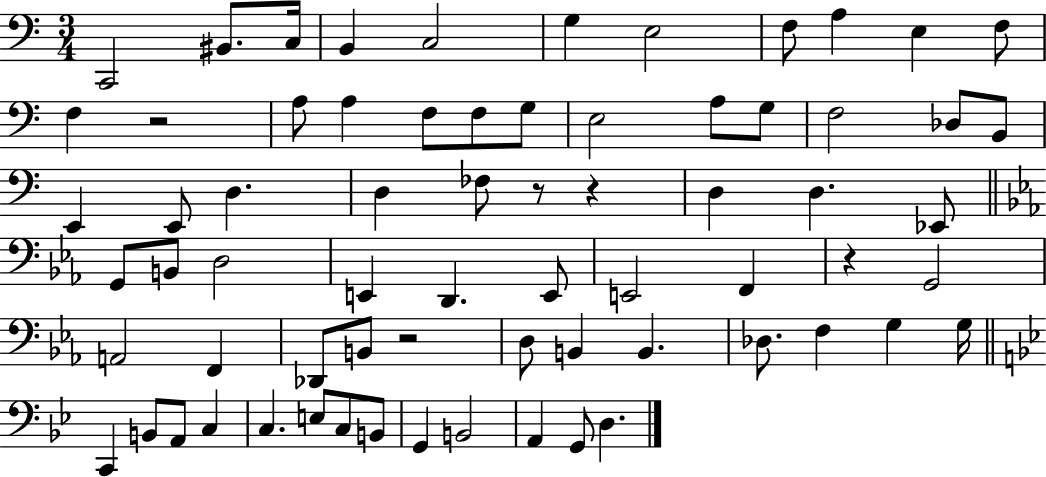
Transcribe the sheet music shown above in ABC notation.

X:1
T:
M:3/4
L:1/8
K:C clef=bass
C,,4 ^B,,3/2 C,/2 | B,,2 C,4 | G,2 E,4 | F, A,2 E,2 F, |
F,2 z4 | A, A,2 F, F, G, | E,4 A, G, | F,4 _D, B,, |
E,,2 E,, D,3 | D,2 _F, z z2 | D,2 D,3 _E,, ||
K:Eb clef=bass
G,, =B,, D,4 | =E,,2 D,,3 =E,, | =E,,4 F,,2 | z2 G,,4 |
=A,,4 F,,2 | _D,, =B,, z4 | D, =B,,2 =B,,3 | _D,3/2 F,2 G,2 G,/2 ||
K:Bb clef=bass
C,,2 =B,, A,, C,2 | C,3 =E, C, =B,, | G,,2 =B,,4 | A,,2 G,, D,3 |]